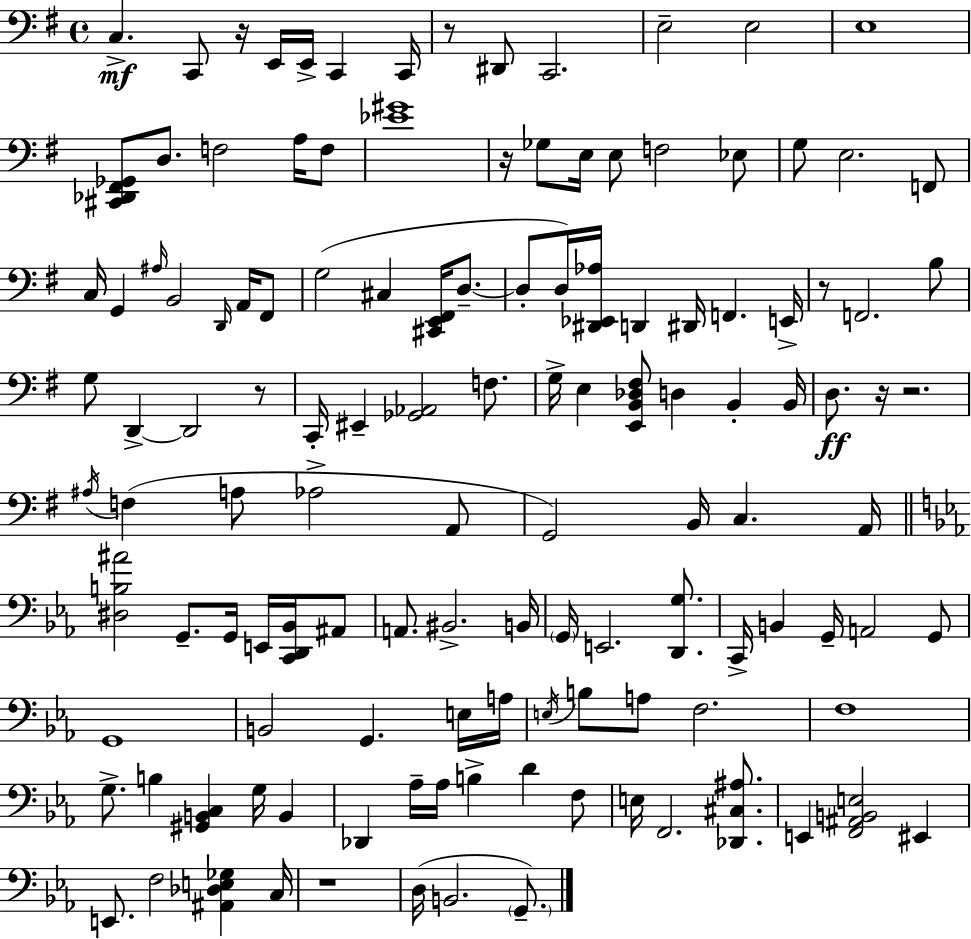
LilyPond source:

{
  \clef bass
  \time 4/4
  \defaultTimeSignature
  \key e \minor
  c4.->\mf c,8 r16 e,16 e,16-> c,4 c,16 | r8 dis,8 c,2. | e2-- e2 | e1 | \break <cis, des, fis, ges,>8 d8. f2 a16 f8 | <ees' gis'>1 | r16 ges8 e16 e8 f2 ees8 | g8 e2. f,8 | \break c16 g,4 \grace { ais16 } b,2 \grace { d,16 } a,16 fis,8 | g2( cis4 <cis, e, fis,>16 d8.--~ | d8-. d16) <dis, ees, aes>16 d,4 dis,16 f,4. e,16-> | r8 f,2. b8 | \break g8 d,4->~ d,2 r8 | c,16-. eis,4-- <ges, aes,>2 f8. | g16-> e4 <e, b, des fis>8 d4 b,4-. b,16 | d8.\ff r16 r2. | \break \acciaccatura { ais16 }( f4 a8 aes2-> a,8 | g,2) b,16 c4. a,16 | \bar "||" \break \key ees \major <dis b ais'>2 g,8.-- g,16 e,16 <c, d, bes,>16 ais,8 | a,8. bis,2.-> b,16 | \parenthesize g,16 e,2. <d, g>8. | c,16-> b,4 g,16-- a,2 g,8 | \break g,1 | b,2 g,4. e16 a16 | \acciaccatura { e16 } b8 a8 f2. | f1 | \break g8.-> b4 <gis, b, c>4 g16 b,4 | des,4 aes16-- aes16 b4-> d'4 f8 | e16 f,2. <des, cis ais>8. | e,4 <f, ais, b, e>2 eis,4 | \break e,8. f2 <ais, des e ges>4 c16 | r1 | d16( b,2. \parenthesize g,8.--) | \bar "|."
}